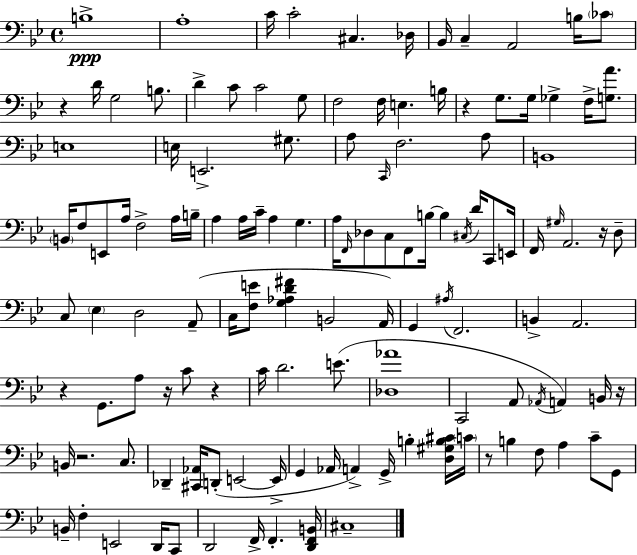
X:1
T:
M:C
L:1/8
K:Bb clef=bass
!ppp!!accent!=B,8 | .A,8 | C/2 .C4 ^C,3 _D,/2 | B,,/2 !tenuto!C,2 A,,4 =B,/2 _C |
z2 D/2 G,4 =B,3/2 | !accent!D2 C C4 G, | F,4 F,/2 =E,3 =B,/2 | z2 G,3/2 G,/2 !accent!_G,2 !accent!F,/2 [=G,A]3/2 |
=E,8 | =E,/2 !accent!=E,,6 ^G,3/2 | A, {C,,/2} F,6 A, | =B,,8 |
=B,,/2 F, =E,, A,/2 !accent!F,4 A,/2 !tenuto!=B,/2 | A,2 A,/2 !tenuto!C/2 A,2 G,3 | A,/2 {F,,/2} _D, C, F,, =B,/2- =B,2 {/^C,/2} =D/2 =C,, =E,,/2 | F,,/2 {^G,/2} A,,6 z/2 !tenuto!D, |
C, E,2 D,4 (!tenuto!A,, | C,/2 [F,=E] [G,_A,D^F]2 =B,,4 =A,,/2) | G,,2 {/^A,/2} F,,6 | !accent!=B,,2 A,,6 |
z2 G,,3/2 A, z/2 C z2 | C/2 D6 (=E3/2 | [_D,_A]8 | C,,4 A,, {/_A,,/2} =A,,2) =B,,/2 z/2 |
=B,,/2 z6 C,3/2 | !tenuto!_D,,2 [^C,,_A,,]/2 (.=D,, =E,,4- !accent!=E,,/2 | G,,2 _A,,/2 !accent!=A,,2) !accent!G,,/2 .=B,2 [D,^G,=B,^C]/2 =C/2 | z =B,2 F, A,2 !tenuto!C G,, |
!tenuto!=B,,/2 .F,2 =E,,4 D,,/2 C,, | D,,4 !accent!F,,/2 .F,,3 [D,,F,,=B,,]/2 | !tenuto!^C,8 |]